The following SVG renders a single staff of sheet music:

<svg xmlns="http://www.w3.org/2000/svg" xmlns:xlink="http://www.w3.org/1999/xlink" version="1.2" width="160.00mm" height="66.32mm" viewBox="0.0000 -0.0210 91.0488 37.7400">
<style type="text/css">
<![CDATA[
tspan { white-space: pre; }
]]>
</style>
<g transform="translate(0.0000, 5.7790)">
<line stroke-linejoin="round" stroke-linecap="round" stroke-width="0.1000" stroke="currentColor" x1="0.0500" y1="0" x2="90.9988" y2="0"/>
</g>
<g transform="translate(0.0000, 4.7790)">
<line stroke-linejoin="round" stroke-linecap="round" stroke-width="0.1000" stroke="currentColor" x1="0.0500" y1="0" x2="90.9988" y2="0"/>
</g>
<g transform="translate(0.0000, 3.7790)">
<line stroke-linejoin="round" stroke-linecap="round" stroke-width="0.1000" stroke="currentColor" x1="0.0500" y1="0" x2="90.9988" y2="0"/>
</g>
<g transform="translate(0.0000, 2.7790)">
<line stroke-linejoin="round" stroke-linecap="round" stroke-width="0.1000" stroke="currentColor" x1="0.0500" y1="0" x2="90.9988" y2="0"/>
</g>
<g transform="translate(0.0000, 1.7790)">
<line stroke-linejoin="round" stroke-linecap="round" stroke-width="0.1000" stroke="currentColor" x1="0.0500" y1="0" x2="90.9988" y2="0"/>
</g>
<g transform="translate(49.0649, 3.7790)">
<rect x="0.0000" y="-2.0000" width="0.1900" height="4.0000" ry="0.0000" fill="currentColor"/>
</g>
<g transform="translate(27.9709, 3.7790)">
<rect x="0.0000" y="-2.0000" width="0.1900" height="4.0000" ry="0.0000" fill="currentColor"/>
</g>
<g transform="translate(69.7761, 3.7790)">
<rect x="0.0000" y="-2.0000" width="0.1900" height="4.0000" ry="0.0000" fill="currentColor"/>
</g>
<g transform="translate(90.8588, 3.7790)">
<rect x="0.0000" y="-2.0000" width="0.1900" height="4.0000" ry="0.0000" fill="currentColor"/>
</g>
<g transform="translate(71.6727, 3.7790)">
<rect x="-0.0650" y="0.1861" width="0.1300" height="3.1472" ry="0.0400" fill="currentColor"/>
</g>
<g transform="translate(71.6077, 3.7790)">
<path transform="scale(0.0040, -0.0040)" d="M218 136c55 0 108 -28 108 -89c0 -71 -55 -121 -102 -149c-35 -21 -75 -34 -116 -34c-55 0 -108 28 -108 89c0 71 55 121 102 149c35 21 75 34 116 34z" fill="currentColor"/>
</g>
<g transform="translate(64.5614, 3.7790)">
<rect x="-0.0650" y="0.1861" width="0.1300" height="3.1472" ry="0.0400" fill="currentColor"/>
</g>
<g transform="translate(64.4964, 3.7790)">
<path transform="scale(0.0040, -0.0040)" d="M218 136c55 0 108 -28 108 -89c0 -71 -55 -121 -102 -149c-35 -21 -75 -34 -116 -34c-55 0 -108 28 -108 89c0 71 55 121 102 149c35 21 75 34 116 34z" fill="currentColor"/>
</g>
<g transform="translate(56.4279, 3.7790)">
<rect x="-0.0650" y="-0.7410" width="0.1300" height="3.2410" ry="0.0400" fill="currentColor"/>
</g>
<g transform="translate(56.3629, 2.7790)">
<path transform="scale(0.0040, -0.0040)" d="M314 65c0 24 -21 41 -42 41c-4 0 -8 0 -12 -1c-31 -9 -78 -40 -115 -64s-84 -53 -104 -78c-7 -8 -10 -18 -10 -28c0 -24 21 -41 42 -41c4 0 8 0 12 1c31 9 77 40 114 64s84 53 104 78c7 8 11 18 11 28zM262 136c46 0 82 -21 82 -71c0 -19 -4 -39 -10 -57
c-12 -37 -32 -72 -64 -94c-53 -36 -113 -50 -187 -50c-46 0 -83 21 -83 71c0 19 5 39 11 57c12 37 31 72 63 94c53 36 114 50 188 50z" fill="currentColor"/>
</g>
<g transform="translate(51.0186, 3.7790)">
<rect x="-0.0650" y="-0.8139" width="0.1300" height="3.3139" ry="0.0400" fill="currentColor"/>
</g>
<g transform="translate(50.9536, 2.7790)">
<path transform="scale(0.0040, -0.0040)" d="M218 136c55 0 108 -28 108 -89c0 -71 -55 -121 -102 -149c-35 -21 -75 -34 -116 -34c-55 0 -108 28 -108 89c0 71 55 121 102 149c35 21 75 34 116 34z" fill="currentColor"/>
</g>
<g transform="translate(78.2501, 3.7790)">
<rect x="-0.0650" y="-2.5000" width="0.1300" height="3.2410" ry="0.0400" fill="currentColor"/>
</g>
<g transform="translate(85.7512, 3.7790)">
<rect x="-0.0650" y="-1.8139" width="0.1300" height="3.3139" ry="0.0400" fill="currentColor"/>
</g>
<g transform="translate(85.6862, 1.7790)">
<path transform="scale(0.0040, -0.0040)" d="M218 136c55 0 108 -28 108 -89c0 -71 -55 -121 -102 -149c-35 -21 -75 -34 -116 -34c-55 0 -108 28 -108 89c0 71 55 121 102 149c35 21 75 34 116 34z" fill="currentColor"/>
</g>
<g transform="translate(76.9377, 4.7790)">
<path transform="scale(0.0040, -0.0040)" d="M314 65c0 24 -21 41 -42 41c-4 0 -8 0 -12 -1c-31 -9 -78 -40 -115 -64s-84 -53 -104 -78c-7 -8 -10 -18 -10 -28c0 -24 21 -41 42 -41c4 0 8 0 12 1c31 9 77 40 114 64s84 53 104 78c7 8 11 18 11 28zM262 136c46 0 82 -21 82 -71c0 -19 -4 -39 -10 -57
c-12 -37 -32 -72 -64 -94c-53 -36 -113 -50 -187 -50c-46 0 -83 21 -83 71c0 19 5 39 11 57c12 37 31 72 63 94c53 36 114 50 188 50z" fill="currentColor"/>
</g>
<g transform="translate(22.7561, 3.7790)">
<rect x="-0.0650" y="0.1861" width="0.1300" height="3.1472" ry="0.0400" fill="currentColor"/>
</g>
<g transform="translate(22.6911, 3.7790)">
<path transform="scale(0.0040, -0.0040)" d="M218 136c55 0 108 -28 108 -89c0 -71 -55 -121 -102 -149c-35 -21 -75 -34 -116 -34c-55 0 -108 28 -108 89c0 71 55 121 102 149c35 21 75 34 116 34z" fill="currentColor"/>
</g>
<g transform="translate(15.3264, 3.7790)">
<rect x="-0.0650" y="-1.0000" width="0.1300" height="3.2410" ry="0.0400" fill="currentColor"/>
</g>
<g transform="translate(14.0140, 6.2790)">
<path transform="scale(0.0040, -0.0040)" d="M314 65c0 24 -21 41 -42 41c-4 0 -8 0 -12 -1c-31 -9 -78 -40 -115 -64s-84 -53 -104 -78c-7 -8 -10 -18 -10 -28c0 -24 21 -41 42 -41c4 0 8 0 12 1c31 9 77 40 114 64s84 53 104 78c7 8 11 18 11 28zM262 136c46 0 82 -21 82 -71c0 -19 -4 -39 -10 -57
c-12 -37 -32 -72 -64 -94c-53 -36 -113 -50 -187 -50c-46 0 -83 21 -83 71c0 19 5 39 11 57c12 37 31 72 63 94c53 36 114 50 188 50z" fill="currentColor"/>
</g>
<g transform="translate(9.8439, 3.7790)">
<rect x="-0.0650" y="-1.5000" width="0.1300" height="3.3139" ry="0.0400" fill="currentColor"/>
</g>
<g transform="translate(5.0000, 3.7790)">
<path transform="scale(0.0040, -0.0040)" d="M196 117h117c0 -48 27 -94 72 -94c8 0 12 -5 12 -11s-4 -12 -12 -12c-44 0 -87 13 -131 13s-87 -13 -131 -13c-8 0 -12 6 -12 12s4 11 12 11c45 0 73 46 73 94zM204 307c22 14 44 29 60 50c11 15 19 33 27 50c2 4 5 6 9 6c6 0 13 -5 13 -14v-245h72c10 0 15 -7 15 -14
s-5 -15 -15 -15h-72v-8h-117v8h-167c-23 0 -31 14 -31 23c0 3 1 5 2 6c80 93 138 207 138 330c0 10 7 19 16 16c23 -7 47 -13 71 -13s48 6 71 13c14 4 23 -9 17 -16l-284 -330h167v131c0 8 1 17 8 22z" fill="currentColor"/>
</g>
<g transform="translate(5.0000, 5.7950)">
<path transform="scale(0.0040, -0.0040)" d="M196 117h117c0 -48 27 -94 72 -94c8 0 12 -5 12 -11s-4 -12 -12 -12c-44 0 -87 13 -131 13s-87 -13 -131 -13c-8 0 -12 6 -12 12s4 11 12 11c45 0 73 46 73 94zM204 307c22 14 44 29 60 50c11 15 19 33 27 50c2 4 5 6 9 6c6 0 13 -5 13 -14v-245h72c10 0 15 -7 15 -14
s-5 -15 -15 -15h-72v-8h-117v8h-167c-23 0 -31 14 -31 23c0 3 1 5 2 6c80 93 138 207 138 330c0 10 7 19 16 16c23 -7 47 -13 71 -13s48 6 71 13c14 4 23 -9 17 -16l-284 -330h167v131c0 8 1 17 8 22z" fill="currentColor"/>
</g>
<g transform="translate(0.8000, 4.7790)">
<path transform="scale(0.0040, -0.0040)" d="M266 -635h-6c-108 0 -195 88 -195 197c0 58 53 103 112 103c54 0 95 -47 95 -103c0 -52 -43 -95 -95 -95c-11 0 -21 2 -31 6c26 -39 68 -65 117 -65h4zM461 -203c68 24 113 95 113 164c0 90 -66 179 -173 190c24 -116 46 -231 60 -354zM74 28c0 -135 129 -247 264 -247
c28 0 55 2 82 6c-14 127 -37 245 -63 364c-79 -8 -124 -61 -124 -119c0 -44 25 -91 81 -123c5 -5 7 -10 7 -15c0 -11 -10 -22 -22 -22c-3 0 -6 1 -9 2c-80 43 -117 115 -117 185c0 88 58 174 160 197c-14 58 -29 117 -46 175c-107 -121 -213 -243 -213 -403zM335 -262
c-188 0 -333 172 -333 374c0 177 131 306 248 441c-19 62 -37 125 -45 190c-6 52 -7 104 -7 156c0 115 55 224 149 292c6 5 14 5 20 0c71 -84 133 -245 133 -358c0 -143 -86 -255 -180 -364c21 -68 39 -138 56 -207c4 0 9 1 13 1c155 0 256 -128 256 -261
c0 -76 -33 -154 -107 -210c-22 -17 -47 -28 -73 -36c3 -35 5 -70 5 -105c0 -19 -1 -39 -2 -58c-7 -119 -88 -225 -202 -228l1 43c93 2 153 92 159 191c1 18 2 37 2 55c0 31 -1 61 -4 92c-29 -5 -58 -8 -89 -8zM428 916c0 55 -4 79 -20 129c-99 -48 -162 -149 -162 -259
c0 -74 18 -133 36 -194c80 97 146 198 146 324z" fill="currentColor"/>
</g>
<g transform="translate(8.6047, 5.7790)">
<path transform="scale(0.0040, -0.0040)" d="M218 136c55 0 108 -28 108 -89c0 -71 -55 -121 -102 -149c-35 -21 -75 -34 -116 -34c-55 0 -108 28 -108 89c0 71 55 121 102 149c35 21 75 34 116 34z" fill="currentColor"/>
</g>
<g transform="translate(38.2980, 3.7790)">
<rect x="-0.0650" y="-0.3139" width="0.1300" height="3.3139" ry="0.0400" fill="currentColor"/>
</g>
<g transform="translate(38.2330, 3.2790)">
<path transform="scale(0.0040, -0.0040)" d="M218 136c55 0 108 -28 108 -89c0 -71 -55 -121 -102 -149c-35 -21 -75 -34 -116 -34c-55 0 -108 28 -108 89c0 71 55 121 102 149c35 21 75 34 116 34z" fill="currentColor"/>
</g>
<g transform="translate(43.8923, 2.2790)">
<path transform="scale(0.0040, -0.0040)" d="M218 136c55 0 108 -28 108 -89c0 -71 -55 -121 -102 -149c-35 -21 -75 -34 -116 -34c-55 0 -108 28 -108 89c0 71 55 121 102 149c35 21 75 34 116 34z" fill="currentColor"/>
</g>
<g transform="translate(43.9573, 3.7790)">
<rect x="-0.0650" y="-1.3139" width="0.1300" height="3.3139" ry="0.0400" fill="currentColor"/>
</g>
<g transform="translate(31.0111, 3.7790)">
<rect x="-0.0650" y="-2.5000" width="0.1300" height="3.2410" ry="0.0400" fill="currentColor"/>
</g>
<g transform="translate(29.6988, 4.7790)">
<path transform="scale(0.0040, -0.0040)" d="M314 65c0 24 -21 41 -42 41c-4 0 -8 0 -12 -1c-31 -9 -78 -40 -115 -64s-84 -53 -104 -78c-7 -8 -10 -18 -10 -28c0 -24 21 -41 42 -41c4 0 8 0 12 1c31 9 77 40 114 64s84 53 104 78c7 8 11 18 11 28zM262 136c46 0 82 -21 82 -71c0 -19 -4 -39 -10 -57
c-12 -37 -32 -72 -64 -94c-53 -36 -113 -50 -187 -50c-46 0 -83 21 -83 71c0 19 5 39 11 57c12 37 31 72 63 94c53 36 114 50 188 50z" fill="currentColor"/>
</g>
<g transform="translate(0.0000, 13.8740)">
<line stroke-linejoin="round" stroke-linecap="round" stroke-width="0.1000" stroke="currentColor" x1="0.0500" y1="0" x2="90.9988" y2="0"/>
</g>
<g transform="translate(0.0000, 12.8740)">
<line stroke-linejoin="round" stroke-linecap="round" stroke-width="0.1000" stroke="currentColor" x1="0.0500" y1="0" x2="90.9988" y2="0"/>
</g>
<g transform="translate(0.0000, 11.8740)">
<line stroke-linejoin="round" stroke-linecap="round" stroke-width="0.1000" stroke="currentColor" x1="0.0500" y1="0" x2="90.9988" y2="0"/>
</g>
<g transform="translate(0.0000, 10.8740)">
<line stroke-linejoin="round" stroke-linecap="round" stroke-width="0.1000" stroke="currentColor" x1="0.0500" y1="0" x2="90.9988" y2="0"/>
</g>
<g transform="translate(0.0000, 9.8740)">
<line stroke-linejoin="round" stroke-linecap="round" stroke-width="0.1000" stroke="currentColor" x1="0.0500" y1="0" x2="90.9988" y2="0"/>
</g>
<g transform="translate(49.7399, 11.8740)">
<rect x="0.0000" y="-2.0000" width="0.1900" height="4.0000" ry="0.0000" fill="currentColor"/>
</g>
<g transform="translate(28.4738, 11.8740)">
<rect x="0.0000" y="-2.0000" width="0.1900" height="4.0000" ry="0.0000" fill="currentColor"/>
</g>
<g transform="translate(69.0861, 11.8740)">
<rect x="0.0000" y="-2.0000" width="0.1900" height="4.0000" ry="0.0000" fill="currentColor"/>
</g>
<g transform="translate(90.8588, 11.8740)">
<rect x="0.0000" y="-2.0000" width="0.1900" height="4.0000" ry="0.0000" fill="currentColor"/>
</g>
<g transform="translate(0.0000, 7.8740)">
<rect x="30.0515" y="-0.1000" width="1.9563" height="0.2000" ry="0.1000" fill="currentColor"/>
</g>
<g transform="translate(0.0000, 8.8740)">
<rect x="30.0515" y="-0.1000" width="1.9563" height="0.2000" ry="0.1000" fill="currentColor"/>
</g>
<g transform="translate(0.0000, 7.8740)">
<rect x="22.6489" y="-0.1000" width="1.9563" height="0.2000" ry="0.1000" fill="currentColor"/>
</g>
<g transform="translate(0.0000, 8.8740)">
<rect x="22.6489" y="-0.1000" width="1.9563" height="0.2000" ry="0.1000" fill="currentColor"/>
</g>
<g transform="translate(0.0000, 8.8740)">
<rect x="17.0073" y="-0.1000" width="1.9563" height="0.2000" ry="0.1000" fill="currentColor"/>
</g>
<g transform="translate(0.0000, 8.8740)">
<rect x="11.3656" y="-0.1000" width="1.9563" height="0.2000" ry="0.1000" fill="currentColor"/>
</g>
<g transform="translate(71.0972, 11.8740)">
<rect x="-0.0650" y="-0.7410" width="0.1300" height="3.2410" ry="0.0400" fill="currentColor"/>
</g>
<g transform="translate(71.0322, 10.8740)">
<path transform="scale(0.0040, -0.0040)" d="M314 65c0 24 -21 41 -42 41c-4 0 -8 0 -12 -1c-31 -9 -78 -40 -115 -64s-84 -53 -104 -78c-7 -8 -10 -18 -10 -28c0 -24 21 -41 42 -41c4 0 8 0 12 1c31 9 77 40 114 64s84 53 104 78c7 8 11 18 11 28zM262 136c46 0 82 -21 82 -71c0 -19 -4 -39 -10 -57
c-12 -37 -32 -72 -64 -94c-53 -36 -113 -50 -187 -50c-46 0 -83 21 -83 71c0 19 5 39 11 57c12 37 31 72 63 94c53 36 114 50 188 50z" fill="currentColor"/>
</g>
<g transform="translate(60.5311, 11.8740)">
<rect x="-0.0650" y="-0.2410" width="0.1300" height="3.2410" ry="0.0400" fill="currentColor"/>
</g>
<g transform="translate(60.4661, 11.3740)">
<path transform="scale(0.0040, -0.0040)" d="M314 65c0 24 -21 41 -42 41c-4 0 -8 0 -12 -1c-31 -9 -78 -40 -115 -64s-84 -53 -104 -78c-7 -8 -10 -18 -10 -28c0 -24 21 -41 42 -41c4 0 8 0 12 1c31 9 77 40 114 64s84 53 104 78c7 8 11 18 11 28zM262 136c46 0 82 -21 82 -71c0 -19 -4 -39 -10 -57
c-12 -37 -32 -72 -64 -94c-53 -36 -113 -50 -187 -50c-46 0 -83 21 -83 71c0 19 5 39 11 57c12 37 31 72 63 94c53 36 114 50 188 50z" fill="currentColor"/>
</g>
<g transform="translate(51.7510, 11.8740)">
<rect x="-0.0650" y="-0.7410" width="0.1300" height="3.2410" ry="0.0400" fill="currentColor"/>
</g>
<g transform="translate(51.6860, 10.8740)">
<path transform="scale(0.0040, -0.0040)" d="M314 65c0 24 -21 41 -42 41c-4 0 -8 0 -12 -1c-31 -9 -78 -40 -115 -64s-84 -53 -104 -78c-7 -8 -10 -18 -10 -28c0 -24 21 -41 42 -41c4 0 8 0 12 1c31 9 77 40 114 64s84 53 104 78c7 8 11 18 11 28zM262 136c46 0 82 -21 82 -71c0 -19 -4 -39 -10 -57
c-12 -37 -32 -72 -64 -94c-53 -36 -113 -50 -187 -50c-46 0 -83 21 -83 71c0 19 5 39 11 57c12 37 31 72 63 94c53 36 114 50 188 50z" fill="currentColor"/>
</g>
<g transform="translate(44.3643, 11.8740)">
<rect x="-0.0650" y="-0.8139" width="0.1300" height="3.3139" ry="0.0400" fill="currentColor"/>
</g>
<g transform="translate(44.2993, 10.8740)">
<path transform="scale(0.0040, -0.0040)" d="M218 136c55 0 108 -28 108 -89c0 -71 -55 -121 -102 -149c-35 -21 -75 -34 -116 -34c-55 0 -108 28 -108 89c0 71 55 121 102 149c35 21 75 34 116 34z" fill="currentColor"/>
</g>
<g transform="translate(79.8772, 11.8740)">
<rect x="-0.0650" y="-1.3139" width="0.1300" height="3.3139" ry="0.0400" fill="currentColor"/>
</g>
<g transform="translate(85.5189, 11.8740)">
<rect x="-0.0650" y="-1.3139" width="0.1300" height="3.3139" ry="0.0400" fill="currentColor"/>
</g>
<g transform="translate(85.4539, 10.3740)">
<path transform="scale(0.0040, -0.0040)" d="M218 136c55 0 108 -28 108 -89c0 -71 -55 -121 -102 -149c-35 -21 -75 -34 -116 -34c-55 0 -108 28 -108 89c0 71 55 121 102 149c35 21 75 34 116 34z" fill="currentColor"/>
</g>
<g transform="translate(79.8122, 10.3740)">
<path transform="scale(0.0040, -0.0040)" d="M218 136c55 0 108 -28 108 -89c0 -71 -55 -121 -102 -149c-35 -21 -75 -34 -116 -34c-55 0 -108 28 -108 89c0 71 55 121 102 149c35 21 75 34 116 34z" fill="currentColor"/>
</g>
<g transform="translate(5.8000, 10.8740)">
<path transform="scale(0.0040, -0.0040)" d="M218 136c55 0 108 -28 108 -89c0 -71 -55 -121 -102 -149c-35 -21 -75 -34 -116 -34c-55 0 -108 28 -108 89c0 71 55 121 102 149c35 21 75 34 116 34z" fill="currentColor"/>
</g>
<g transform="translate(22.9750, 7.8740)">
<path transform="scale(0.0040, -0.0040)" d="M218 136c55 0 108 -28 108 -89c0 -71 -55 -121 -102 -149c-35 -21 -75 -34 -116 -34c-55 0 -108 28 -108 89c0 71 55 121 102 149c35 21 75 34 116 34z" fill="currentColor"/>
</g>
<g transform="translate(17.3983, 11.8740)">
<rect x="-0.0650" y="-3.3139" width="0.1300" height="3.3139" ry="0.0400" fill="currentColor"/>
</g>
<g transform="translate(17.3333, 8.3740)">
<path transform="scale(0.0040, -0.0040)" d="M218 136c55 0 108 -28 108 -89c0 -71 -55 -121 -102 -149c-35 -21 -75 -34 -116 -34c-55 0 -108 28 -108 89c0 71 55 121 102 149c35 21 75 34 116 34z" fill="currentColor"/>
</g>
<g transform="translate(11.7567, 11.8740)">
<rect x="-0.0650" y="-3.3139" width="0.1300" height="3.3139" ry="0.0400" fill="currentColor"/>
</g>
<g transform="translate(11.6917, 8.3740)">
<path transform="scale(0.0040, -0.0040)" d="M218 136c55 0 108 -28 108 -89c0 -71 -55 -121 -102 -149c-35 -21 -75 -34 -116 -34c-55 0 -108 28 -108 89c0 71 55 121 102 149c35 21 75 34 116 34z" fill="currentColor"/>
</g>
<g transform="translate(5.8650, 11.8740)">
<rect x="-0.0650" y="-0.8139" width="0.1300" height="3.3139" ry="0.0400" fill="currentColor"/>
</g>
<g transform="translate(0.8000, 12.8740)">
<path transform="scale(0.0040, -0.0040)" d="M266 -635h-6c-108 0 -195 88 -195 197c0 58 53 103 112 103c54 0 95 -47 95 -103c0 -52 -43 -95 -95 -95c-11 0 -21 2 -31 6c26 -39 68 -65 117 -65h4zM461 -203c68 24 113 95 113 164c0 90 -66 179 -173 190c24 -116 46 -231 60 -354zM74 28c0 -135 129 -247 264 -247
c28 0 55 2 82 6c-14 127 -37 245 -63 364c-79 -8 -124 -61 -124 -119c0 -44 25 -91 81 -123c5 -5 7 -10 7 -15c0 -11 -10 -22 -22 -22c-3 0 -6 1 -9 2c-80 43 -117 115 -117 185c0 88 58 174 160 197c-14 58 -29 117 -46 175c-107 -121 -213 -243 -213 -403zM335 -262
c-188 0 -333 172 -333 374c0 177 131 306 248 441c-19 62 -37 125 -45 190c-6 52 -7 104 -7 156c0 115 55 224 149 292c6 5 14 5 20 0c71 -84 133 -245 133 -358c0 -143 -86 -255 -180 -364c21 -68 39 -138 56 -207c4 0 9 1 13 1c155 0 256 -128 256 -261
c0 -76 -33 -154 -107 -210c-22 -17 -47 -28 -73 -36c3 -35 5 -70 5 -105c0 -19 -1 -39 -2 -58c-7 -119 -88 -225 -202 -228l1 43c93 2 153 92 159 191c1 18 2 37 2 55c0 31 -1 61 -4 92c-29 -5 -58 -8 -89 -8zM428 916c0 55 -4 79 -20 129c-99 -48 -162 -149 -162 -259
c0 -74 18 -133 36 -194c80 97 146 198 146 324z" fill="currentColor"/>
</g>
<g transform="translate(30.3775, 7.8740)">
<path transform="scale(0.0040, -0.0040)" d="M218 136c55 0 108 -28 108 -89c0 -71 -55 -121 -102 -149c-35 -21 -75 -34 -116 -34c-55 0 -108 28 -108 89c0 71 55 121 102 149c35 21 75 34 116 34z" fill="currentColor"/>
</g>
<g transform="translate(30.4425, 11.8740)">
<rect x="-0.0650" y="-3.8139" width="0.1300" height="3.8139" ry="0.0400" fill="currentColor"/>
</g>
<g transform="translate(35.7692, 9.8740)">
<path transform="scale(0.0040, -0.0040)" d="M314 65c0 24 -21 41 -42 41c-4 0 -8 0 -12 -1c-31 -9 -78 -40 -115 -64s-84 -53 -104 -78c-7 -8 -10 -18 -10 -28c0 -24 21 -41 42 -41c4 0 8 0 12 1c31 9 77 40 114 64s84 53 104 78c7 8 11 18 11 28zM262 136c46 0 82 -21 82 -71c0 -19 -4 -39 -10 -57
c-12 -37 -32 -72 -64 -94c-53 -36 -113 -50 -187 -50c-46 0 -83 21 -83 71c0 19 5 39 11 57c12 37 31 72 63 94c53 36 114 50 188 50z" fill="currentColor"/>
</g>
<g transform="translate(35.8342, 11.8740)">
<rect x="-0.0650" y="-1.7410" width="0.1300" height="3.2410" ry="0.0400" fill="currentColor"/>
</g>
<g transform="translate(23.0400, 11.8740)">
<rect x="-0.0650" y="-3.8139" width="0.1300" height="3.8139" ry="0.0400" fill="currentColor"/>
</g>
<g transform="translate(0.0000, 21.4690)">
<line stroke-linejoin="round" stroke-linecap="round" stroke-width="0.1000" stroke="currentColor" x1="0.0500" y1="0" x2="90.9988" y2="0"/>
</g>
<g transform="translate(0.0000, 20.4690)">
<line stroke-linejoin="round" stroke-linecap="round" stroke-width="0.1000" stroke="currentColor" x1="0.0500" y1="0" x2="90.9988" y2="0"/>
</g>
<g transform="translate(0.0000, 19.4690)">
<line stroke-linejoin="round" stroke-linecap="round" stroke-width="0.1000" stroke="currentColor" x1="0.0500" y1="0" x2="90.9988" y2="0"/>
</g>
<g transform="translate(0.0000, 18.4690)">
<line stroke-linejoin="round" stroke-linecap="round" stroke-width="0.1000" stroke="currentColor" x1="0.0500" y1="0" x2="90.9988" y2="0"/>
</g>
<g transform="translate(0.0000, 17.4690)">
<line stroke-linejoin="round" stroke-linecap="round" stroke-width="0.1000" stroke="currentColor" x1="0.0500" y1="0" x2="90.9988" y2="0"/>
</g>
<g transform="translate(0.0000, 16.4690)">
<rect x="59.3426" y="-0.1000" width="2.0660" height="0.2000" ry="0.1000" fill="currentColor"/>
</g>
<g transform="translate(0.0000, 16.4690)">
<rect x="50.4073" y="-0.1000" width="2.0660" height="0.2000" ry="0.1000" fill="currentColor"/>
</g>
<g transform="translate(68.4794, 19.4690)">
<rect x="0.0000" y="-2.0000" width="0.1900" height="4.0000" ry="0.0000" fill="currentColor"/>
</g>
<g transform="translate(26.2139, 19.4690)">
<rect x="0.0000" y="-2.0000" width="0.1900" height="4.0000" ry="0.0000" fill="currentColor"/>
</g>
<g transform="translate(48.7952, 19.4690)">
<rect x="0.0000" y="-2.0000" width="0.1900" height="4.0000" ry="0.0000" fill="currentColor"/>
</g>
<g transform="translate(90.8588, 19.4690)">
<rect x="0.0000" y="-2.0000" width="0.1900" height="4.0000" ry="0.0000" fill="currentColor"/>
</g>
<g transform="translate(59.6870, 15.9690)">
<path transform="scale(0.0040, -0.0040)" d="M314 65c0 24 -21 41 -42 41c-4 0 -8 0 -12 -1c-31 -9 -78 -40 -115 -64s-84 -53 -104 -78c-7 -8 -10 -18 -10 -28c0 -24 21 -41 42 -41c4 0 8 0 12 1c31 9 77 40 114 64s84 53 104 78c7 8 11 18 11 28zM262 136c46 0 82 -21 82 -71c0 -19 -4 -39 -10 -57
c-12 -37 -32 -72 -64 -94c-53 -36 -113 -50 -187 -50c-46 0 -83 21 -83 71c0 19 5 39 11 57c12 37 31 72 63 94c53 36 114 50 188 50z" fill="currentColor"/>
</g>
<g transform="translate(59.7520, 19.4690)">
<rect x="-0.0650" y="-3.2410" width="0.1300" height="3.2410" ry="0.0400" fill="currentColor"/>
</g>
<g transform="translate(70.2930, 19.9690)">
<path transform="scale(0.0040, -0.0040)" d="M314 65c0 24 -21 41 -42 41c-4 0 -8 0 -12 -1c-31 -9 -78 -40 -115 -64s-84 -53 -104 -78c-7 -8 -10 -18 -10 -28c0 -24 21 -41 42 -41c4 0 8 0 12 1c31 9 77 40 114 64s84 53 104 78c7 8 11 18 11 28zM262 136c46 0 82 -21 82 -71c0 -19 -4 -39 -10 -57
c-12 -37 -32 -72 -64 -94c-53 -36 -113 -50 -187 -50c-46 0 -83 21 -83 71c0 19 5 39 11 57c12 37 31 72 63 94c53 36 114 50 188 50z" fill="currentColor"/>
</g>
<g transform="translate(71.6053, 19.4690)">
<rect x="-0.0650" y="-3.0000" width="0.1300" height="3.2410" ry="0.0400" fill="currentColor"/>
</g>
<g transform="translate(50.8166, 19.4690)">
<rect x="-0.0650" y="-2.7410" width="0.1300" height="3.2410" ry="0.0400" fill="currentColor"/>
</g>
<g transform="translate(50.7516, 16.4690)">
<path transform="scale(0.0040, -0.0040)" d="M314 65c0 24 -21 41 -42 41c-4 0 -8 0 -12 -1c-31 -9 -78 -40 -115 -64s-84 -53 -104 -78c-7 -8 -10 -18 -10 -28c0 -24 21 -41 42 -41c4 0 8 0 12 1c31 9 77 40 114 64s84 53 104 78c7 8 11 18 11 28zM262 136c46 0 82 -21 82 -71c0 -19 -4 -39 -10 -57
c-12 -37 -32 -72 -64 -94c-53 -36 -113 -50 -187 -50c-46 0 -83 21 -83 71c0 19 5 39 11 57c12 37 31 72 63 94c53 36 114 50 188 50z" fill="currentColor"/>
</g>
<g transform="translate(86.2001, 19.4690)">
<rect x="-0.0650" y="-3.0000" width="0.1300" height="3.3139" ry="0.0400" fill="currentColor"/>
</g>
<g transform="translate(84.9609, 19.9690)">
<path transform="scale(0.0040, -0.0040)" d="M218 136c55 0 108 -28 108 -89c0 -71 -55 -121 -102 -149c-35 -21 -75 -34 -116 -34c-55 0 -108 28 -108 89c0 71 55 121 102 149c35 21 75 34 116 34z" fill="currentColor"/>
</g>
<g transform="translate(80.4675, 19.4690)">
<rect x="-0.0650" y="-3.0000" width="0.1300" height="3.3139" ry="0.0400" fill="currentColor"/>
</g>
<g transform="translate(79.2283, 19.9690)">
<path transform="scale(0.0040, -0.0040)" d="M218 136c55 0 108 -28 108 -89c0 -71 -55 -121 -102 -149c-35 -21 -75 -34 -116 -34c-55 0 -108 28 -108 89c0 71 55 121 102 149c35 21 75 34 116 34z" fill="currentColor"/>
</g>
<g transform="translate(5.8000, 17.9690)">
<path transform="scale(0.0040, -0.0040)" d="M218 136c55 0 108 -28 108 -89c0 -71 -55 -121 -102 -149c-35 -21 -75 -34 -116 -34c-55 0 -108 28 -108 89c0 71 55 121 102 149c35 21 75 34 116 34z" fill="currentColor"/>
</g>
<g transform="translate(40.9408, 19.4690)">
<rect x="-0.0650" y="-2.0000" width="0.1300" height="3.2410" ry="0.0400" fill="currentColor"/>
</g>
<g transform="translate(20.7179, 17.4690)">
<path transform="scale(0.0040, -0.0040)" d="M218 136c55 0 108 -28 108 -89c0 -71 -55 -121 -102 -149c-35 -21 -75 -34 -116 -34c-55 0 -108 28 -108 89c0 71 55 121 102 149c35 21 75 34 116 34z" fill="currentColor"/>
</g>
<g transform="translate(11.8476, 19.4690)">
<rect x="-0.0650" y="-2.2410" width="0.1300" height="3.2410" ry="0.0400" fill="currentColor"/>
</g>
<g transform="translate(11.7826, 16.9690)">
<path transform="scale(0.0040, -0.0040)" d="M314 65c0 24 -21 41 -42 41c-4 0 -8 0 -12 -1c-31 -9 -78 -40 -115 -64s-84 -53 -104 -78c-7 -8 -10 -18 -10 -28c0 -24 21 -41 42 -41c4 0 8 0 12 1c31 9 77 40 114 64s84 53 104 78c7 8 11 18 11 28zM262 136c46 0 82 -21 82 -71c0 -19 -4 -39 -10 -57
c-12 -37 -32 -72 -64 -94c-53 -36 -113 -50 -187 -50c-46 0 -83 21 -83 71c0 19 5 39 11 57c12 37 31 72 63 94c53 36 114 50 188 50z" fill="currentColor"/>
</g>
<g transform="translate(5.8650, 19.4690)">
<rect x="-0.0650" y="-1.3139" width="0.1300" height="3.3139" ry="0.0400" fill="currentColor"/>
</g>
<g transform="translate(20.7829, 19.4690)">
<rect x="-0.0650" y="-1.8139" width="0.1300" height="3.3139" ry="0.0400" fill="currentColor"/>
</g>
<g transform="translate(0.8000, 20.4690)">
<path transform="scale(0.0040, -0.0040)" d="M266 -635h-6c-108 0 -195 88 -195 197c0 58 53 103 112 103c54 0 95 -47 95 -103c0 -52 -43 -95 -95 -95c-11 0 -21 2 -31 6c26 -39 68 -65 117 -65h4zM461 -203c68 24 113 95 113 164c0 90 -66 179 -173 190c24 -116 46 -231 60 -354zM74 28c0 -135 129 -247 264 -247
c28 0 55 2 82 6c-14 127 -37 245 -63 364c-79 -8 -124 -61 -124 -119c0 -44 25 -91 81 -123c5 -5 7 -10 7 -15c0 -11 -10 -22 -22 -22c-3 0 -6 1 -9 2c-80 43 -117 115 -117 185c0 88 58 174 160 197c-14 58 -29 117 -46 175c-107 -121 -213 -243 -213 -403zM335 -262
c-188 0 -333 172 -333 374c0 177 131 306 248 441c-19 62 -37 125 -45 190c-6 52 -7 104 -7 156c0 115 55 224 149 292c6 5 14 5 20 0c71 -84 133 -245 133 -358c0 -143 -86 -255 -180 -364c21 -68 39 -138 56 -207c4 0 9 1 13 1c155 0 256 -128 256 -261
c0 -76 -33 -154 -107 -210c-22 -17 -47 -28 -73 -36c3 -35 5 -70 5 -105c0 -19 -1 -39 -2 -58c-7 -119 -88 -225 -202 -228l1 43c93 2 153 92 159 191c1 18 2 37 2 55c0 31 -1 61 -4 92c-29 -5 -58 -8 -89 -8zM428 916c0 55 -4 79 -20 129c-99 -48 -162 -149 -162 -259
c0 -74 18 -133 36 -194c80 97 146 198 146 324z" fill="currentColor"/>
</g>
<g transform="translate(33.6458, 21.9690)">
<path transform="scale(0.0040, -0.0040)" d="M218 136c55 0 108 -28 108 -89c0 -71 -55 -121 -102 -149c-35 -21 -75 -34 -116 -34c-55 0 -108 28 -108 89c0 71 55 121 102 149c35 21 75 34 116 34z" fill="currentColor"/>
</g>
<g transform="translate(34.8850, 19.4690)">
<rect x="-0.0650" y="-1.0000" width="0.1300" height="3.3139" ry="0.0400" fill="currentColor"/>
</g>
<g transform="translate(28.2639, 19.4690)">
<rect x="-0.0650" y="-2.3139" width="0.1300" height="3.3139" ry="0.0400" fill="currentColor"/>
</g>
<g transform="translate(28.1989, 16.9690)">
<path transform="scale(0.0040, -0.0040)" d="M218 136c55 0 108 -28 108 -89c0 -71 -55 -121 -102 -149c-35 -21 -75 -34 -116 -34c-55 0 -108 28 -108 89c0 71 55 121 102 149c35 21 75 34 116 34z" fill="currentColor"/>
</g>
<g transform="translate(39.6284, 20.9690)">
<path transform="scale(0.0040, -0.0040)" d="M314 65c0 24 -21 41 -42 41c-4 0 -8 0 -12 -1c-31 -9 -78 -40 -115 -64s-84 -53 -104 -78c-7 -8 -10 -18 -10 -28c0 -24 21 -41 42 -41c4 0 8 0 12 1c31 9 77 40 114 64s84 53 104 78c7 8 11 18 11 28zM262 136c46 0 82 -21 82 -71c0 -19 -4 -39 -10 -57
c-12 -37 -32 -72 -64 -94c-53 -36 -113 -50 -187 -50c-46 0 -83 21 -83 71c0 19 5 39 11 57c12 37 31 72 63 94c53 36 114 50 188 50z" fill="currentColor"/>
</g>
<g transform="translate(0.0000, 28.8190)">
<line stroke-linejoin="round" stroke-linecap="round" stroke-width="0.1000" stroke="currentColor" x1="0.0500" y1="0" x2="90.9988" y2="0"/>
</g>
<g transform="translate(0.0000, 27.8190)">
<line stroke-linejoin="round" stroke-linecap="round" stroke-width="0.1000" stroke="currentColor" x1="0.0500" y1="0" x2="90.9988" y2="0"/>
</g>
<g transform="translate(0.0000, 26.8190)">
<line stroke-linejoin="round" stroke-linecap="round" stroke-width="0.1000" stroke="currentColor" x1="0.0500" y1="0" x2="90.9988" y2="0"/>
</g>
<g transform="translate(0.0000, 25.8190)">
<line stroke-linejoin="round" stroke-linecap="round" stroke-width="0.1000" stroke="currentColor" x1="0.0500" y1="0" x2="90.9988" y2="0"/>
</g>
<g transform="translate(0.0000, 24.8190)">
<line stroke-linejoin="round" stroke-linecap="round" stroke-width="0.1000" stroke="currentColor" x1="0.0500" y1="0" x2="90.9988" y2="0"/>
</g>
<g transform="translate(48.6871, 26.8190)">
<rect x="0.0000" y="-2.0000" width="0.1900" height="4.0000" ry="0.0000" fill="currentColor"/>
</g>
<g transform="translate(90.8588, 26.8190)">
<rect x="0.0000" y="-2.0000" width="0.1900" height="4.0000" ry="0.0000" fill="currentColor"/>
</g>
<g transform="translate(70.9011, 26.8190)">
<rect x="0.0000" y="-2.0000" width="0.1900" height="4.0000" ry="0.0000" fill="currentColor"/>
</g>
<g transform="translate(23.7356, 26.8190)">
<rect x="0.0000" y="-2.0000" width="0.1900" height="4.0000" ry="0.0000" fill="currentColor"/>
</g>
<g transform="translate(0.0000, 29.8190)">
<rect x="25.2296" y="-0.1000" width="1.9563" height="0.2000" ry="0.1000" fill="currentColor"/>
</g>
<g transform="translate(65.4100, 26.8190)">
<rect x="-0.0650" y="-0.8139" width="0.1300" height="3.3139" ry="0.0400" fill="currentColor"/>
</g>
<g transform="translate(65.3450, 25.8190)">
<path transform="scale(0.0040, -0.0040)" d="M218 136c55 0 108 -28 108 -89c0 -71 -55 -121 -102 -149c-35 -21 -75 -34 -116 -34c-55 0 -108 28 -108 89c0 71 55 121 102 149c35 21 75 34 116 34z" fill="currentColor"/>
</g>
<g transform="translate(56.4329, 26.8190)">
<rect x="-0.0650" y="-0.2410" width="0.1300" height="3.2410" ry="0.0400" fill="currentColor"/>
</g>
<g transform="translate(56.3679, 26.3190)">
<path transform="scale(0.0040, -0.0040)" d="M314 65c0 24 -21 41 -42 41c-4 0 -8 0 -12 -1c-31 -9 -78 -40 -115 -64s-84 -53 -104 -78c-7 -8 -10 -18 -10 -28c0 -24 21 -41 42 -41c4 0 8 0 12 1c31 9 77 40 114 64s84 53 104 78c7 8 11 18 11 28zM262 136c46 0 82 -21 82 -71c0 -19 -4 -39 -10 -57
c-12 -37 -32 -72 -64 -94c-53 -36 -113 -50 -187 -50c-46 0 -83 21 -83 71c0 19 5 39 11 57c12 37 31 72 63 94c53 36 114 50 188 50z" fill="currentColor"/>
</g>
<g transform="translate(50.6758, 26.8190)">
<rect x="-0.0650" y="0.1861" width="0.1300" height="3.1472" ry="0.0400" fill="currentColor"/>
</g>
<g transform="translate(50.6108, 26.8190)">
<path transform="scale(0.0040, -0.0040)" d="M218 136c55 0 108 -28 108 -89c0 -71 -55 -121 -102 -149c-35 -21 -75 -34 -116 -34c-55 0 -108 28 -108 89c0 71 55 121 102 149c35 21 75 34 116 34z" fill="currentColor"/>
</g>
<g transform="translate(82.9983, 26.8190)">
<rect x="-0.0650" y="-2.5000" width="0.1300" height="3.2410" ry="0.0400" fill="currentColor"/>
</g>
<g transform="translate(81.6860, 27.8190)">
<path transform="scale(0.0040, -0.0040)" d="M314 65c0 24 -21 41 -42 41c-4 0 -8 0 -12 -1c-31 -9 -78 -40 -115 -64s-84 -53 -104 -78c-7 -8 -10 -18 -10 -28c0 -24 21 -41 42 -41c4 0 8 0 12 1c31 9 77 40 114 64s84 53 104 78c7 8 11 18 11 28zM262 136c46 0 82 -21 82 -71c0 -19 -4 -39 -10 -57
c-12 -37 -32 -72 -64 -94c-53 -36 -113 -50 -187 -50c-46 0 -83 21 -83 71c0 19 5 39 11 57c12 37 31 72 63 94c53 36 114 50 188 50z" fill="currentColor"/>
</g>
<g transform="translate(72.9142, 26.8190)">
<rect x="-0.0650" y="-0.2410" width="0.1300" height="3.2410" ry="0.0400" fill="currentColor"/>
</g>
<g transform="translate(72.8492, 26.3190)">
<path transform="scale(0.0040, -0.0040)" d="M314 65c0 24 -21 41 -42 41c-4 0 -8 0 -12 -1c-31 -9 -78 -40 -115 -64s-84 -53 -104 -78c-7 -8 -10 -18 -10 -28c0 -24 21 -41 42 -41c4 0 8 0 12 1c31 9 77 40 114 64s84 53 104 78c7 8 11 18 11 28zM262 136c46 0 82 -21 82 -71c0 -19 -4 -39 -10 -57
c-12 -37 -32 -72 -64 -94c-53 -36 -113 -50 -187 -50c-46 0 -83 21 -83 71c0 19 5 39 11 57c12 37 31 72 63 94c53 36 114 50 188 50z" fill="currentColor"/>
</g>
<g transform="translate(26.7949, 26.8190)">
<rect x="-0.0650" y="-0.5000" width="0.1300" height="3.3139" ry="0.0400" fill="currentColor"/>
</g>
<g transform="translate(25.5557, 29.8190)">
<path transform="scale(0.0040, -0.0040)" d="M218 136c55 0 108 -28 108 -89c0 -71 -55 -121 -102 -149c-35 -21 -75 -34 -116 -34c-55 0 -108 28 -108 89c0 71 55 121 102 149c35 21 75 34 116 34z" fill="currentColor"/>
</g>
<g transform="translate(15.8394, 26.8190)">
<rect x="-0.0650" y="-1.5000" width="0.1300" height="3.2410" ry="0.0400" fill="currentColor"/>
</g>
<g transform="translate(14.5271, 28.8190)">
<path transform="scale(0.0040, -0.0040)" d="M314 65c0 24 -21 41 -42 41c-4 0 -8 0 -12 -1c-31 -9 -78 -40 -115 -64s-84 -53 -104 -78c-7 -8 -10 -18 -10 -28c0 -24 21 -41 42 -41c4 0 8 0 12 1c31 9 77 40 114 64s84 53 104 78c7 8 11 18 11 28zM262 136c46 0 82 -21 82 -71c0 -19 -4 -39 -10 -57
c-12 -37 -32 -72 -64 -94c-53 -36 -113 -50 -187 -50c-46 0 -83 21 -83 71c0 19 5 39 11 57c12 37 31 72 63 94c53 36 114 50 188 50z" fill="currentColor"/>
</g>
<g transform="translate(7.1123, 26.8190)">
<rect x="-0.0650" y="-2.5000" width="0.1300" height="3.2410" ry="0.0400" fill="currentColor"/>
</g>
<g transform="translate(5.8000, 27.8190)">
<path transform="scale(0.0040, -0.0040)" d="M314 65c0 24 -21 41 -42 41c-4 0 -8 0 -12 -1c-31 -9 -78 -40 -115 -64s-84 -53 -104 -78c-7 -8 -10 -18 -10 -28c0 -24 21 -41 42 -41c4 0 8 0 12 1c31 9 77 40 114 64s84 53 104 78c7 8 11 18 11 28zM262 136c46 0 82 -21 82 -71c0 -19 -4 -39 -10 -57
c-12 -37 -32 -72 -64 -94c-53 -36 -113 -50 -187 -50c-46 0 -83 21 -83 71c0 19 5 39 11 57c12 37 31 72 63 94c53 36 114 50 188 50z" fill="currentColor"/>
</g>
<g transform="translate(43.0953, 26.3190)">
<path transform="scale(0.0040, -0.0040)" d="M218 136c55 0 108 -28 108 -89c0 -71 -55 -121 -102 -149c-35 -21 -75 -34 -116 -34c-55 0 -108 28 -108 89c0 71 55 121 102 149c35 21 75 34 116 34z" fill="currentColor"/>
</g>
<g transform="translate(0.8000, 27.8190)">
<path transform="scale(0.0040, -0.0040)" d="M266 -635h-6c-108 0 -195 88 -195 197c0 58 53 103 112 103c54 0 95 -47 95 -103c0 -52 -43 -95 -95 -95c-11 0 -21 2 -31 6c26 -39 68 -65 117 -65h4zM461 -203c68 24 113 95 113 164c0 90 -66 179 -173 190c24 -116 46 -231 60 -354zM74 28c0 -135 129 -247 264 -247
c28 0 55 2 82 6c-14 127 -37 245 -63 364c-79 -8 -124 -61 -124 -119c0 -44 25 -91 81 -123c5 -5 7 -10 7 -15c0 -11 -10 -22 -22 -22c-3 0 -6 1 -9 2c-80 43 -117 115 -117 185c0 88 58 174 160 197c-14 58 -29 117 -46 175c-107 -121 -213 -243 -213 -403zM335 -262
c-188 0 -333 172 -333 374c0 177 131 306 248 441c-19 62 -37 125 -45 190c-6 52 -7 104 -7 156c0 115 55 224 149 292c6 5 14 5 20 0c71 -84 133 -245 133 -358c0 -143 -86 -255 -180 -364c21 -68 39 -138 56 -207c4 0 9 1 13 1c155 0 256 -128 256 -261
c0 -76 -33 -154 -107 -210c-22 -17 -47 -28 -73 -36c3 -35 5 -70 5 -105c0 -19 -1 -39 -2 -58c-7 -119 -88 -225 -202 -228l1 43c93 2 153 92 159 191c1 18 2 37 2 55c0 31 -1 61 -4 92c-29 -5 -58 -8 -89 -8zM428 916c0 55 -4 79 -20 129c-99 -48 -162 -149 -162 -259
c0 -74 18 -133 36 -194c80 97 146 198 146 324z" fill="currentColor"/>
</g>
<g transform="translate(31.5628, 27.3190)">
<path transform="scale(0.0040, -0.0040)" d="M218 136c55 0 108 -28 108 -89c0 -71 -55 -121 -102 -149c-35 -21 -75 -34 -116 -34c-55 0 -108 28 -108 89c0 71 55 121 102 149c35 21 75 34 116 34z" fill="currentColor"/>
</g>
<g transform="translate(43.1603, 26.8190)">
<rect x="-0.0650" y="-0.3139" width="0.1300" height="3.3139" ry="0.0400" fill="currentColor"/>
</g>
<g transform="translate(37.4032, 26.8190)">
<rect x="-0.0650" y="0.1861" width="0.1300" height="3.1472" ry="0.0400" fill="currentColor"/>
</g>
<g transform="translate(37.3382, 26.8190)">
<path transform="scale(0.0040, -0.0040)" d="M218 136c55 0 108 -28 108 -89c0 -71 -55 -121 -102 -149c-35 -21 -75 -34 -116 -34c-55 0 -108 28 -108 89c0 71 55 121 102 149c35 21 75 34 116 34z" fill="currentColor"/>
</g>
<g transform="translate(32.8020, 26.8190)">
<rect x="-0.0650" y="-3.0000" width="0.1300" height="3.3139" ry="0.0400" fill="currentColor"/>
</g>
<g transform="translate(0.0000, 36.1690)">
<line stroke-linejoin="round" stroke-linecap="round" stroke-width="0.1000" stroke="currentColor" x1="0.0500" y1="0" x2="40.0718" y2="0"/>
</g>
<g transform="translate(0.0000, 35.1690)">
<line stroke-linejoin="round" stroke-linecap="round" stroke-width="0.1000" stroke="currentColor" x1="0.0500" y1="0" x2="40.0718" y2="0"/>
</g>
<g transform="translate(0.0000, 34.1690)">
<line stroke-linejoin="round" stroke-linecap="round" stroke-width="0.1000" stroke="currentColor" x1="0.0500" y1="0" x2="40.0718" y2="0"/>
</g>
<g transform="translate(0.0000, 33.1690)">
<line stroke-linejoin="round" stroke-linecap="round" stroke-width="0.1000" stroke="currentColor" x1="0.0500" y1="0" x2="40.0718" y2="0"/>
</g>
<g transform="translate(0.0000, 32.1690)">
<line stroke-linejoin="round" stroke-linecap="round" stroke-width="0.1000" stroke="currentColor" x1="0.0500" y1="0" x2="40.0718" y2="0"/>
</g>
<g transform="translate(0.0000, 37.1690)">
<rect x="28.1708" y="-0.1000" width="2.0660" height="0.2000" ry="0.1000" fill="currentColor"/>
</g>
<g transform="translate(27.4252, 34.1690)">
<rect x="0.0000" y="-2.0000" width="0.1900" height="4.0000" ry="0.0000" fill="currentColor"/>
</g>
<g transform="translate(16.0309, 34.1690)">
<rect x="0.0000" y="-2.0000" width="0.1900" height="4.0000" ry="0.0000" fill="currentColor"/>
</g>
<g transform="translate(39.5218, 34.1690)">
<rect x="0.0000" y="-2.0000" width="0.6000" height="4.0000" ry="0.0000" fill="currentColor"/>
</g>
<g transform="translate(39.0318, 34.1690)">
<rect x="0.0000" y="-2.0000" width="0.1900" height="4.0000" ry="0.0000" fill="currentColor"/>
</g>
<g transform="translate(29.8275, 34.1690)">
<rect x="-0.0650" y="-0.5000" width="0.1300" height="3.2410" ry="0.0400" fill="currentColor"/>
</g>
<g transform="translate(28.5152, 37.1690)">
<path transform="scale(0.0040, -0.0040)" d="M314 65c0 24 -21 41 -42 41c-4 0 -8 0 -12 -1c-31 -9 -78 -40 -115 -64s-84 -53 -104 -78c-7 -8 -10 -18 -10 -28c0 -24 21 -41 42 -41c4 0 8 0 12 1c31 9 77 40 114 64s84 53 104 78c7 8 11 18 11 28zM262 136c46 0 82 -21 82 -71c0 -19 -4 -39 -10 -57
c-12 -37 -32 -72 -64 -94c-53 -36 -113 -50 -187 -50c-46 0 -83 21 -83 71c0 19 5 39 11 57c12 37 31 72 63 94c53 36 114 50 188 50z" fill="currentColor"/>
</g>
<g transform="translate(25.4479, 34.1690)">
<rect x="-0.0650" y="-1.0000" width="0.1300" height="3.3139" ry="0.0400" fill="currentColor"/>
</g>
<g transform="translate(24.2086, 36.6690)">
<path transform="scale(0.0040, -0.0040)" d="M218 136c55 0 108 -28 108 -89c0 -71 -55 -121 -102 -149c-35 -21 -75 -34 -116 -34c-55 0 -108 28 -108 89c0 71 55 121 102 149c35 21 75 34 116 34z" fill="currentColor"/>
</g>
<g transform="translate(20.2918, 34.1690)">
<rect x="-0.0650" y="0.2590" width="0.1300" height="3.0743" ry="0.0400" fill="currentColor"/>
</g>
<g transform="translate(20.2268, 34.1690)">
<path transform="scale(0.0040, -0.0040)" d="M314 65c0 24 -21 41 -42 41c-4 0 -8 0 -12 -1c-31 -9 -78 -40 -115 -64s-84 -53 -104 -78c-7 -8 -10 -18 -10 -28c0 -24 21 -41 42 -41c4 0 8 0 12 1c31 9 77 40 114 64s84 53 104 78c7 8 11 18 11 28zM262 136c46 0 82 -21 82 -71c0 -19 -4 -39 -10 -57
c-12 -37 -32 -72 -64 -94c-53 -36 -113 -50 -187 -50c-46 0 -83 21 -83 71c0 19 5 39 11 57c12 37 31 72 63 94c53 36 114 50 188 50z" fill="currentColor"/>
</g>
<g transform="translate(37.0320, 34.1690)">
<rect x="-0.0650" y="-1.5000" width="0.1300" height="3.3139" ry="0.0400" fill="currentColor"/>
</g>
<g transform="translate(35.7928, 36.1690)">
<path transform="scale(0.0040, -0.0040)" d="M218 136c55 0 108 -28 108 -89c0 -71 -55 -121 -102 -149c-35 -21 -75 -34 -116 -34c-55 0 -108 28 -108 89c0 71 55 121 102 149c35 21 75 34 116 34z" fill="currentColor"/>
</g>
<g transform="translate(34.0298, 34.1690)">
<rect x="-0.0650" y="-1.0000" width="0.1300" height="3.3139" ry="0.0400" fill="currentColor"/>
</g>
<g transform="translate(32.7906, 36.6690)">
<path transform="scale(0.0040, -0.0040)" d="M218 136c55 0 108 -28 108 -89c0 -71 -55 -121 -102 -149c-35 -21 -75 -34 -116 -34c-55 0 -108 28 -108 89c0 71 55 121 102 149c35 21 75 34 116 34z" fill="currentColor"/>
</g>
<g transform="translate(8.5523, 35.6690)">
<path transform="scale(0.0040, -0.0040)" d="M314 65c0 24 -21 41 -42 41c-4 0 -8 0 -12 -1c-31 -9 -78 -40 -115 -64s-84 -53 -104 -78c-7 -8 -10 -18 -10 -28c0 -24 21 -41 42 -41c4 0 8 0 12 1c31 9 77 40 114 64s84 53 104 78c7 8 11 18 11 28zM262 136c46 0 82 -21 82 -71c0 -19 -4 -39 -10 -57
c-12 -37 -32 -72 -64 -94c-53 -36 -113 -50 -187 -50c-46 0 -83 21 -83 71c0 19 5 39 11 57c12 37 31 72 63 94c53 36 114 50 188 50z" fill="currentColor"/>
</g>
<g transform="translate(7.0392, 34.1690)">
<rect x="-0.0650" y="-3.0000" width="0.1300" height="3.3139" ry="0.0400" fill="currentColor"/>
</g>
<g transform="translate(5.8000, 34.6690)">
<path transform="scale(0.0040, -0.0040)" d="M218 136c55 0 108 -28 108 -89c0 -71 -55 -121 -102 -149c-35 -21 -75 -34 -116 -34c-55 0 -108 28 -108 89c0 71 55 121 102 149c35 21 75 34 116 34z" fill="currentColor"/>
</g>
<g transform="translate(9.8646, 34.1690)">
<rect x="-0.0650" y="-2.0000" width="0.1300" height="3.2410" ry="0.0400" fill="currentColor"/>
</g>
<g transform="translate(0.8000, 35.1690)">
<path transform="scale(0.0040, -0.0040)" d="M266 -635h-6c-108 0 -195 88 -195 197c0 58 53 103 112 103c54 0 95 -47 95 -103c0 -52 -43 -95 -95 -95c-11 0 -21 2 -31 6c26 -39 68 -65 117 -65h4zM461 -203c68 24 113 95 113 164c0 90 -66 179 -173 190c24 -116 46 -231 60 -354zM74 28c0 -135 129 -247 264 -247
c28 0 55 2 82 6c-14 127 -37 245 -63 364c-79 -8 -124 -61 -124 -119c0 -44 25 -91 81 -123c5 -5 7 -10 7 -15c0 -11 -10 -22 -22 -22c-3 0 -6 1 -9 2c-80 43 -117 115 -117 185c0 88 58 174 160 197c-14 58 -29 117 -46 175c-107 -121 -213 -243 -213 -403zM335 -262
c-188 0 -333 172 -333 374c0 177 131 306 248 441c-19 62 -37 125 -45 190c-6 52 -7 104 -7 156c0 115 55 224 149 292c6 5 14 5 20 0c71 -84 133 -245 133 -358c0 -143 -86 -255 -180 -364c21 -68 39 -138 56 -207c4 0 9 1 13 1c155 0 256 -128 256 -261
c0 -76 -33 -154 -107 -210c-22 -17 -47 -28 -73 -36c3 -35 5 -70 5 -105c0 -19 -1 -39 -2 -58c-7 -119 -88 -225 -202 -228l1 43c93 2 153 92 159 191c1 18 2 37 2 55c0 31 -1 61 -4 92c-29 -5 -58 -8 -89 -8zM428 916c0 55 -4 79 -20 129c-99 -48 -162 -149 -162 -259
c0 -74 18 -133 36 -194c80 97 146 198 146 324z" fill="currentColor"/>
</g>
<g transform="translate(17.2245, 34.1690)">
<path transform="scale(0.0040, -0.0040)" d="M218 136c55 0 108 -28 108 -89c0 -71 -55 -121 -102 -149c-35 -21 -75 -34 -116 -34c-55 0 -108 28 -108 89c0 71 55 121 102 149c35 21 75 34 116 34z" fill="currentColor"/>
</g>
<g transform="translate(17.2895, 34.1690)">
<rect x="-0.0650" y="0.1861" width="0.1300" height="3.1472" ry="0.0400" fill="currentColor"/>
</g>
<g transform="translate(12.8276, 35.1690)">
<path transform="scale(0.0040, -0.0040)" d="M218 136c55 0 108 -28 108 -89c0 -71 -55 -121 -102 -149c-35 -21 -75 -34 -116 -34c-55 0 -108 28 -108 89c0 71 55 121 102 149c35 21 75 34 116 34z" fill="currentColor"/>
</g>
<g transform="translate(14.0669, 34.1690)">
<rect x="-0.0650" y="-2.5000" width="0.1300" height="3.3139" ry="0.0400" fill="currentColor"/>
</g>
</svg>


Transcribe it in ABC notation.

X:1
T:
M:4/4
L:1/8
K:C
E2 D4 B2 | G4 c2 e2 | d2 d4 B2 | B2 G4 f2 |
d2 b2 b2 c'2 | c'2 f4 d2 | d4 c4 | d4 e2 e2 |
e2 g4 f2 | g2 D2 F4 | a4 b4 | A4 A2 A2 |
G4 E4 | C2 A2 B2 c2 | B2 c4 d2 | c4 G4 |
A2 F4 G2 | B2 B4 D2 | C4 D2 E2 |]